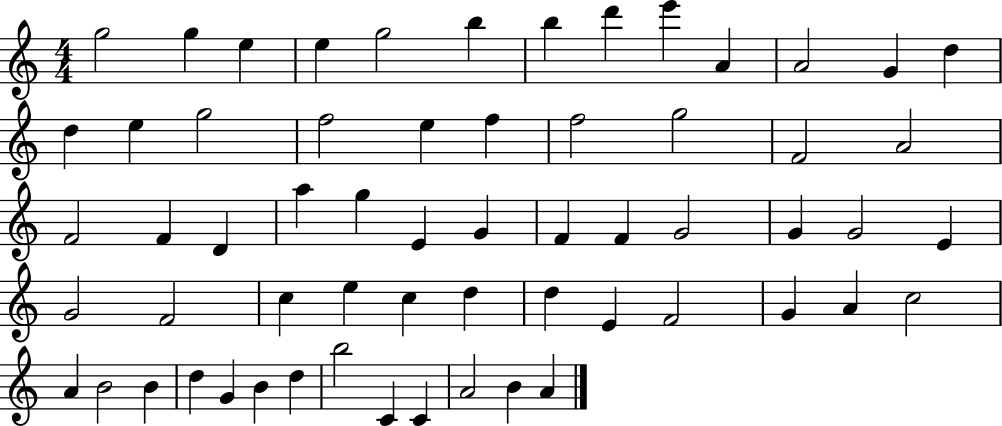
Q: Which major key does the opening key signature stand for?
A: C major